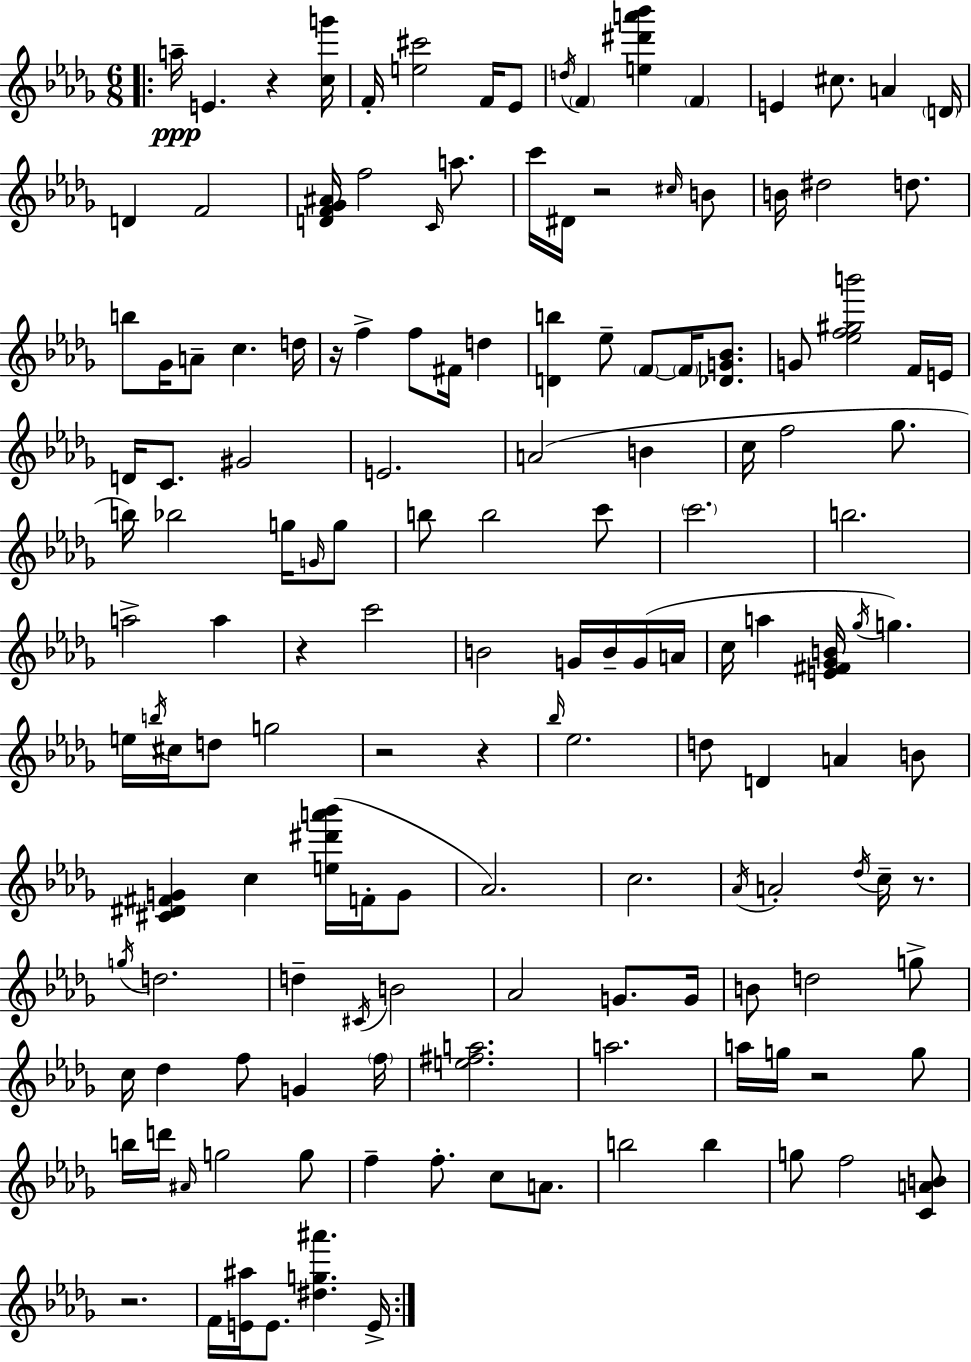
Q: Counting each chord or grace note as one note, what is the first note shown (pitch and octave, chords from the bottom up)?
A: A5